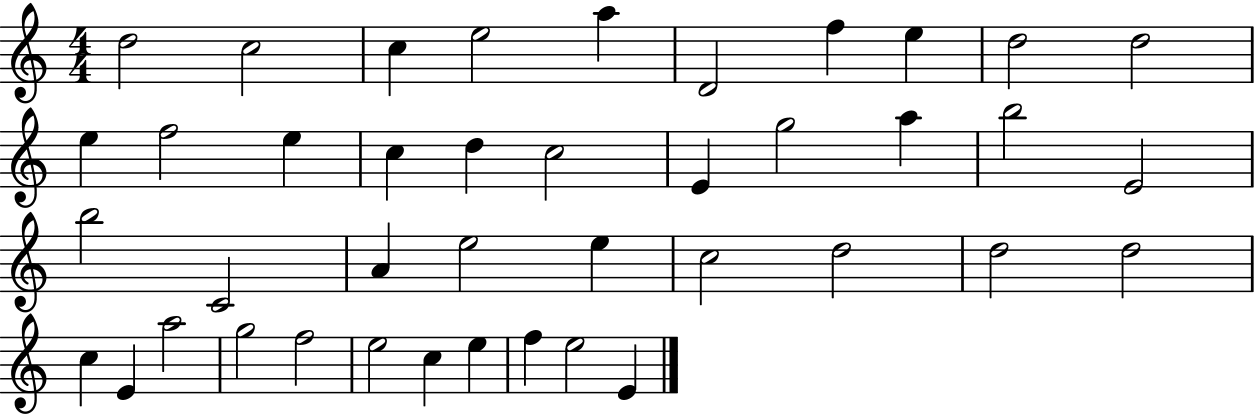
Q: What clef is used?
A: treble